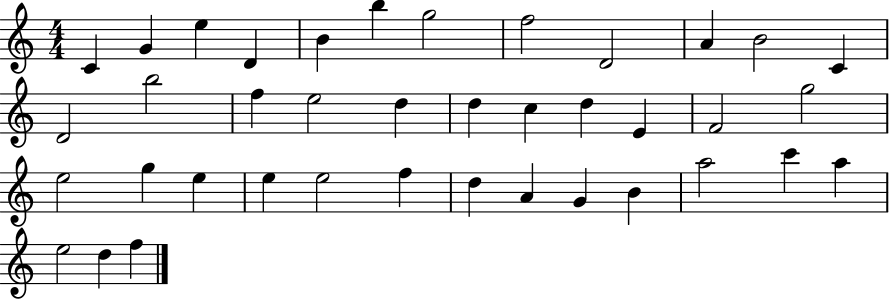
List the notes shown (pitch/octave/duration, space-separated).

C4/q G4/q E5/q D4/q B4/q B5/q G5/h F5/h D4/h A4/q B4/h C4/q D4/h B5/h F5/q E5/h D5/q D5/q C5/q D5/q E4/q F4/h G5/h E5/h G5/q E5/q E5/q E5/h F5/q D5/q A4/q G4/q B4/q A5/h C6/q A5/q E5/h D5/q F5/q